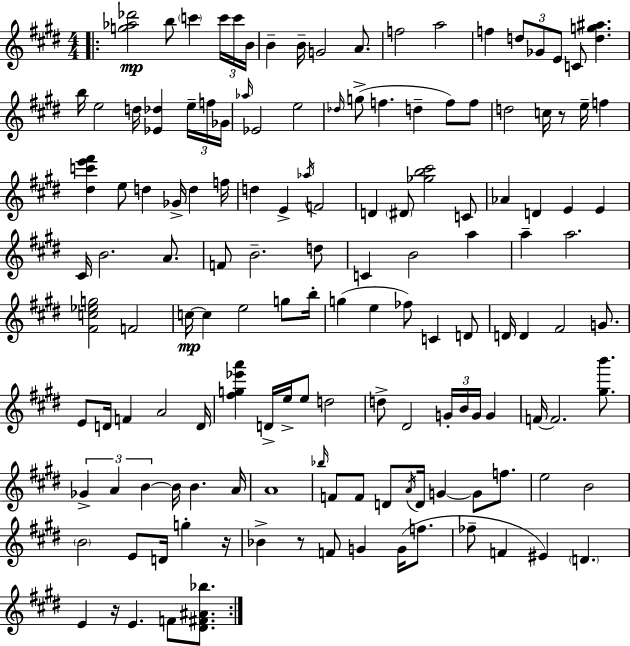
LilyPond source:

{
  \clef treble
  \numericTimeSignature
  \time 4/4
  \key e \major
  \repeat volta 2 { \bar ".|:" <g'' aes'' des'''>2\mp b''8 \parenthesize c'''4 \tuplet 3/2 { c'''16 c'''16 b'16 } | b'4-- b'16-- g'2 a'8. | f''2 a''2 | f''4 \tuplet 3/2 { d''8 ges'8 e'8 } c'8 <d'' g'' ais''>4. | \break b''16 e''2 d''16 <ees' des''>4 \tuplet 3/2 { e''16-- f''16 ges'16 } | \grace { aes''16 } ees'2 e''2 | \grace { des''16 }( g''8-> f''4. d''4-- f''8) f''8 | d''2 c''16 r8 e''16-- f''4 | \break <dis'' c''' e''' fis'''>4 e''8 d''4 ges'16-> d''4 f''16 | d''4 e'4-> \acciaccatura { aes''16 } f'2 | d'4 \parenthesize dis'8 <ges'' b'' cis'''>2 c'8 | aes'4 d'4 e'4 e'4 | \break cis'16 b'2. a'8. | f'8 b'2.-- d''8 | c'4 b'2 a''4 | a''4-- a''2. | \break <fis' c'' ees'' g''>2 f'2 | c''16~\mp c''4 e''2 g''8 b''16-. | g''4( e''4 fes''8) c'4 d'8 | d'16 d'4 fis'2 g'8. | \break e'8 d'16 f'4 a'2 d'16 | <fis'' g'' ees''' a'''>4 d'16-> e''16-> e''8 d''2 | d''8-> dis'2 \tuplet 3/2 { g'16-. b'16 g'16 } g'4 | f'16~ f'2. <gis'' b'''>8. | \break \tuplet 3/2 { ges'4-> a'4 b'4~ } b'16 b'4. a'16 | a'1 | \grace { bes''16 } f'8 f'8 d'8 \acciaccatura { a'16 } d'16 g'4~ g'8 f''8. | e''2 b'2 | \break \parenthesize b'2 e'8 d'16 g''4-. r16 | bes'4-> r8 f'8 g'4 g'16( f''8. | fes''8-- f'4 eis'4) \parenthesize d'4. | e'4 r16 e'4. f'8 <dis' fis' ais' bes''>8. | \break }
}